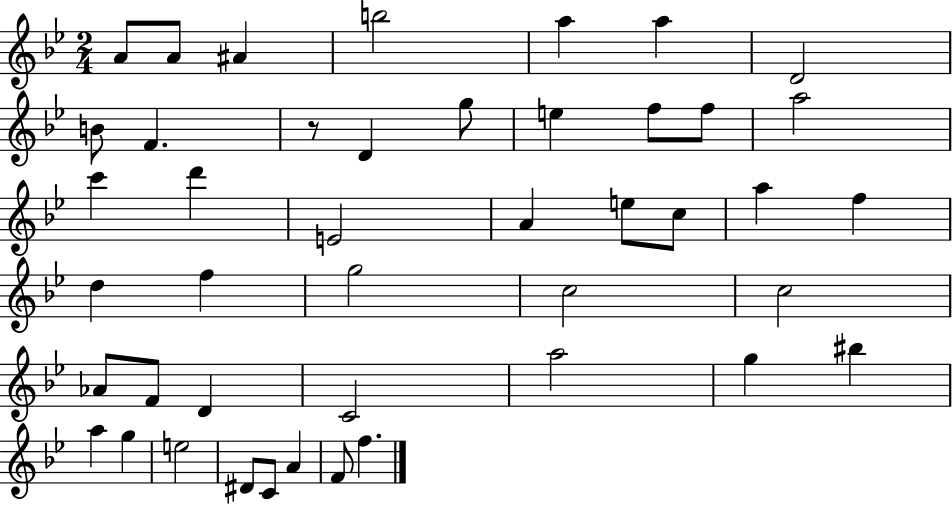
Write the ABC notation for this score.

X:1
T:
M:2/4
L:1/8
K:Bb
A A ^A2 | =b4 | a2 a2 | D4 |
=B F3 | z D2 g | =e2 f f | a4 |
c'2 d'2 | =E4 | A2 =e c | a2 f2 |
d2 f2 | g4 | c4 | c4 |
_A F D2 | C4 | a4 | g2 ^b2 |
a2 g2 | =e4 | ^D C A2 | F f3 |]